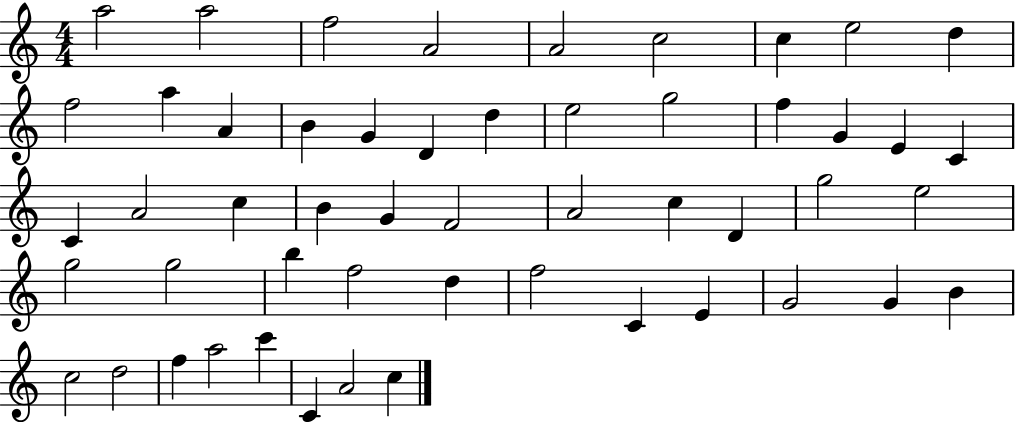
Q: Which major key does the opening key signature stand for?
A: C major